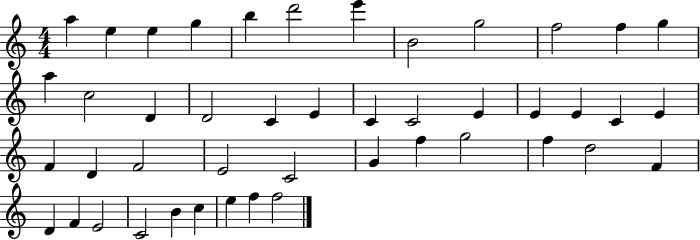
A5/q E5/q E5/q G5/q B5/q D6/h E6/q B4/h G5/h F5/h F5/q G5/q A5/q C5/h D4/q D4/h C4/q E4/q C4/q C4/h E4/q E4/q E4/q C4/q E4/q F4/q D4/q F4/h E4/h C4/h G4/q F5/q G5/h F5/q D5/h F4/q D4/q F4/q E4/h C4/h B4/q C5/q E5/q F5/q F5/h